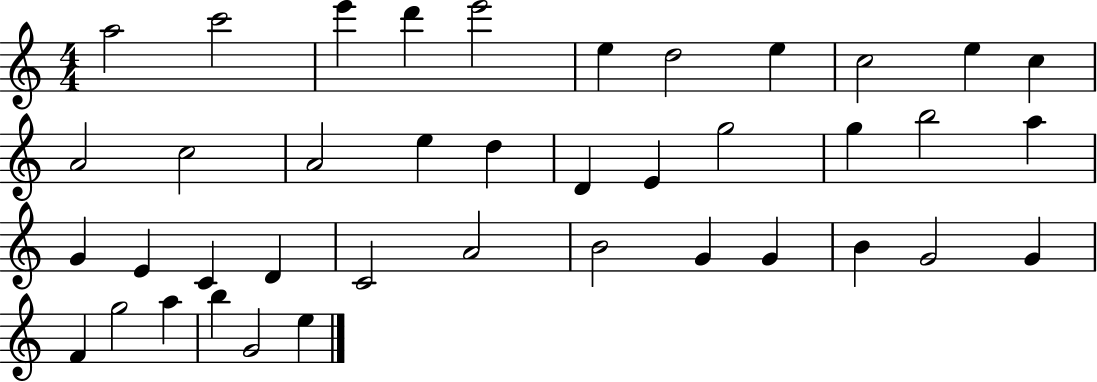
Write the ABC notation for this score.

X:1
T:
M:4/4
L:1/8
K:C
a4 c'4 | e'2 d'2 e'4 | e2 d4 e2 | c4 e2 c2 |
A4 c4 | A4 e2 d2 | D2 E2 g4 | g2 b4 a2 |
G2 E2 C2 D2 | C4 A4 | B4 G2 G2 | B2 G4 G2 |
F2 g4 a2 | b2 G4 e2 |]